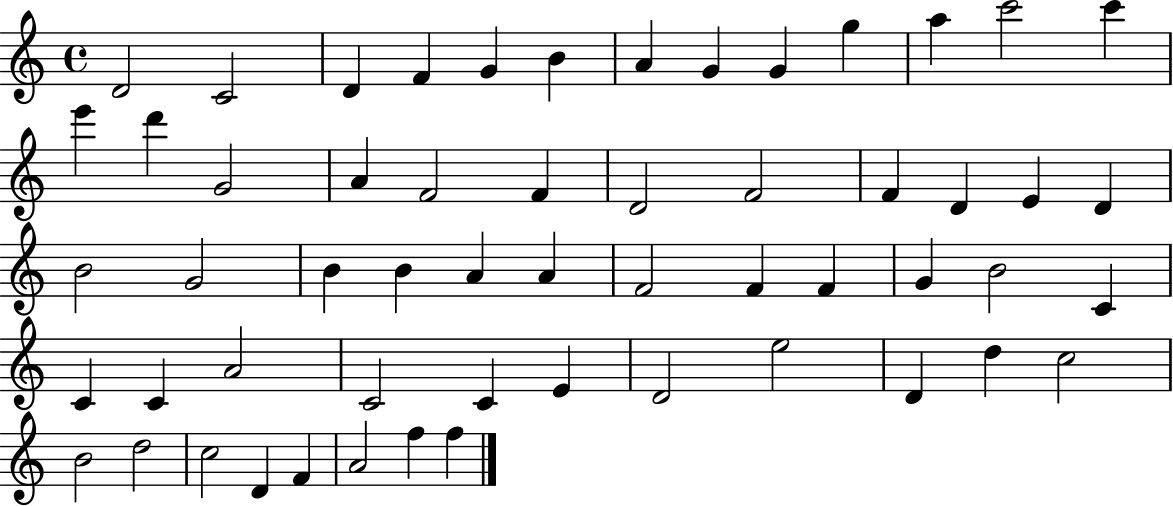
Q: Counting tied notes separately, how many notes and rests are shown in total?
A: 56